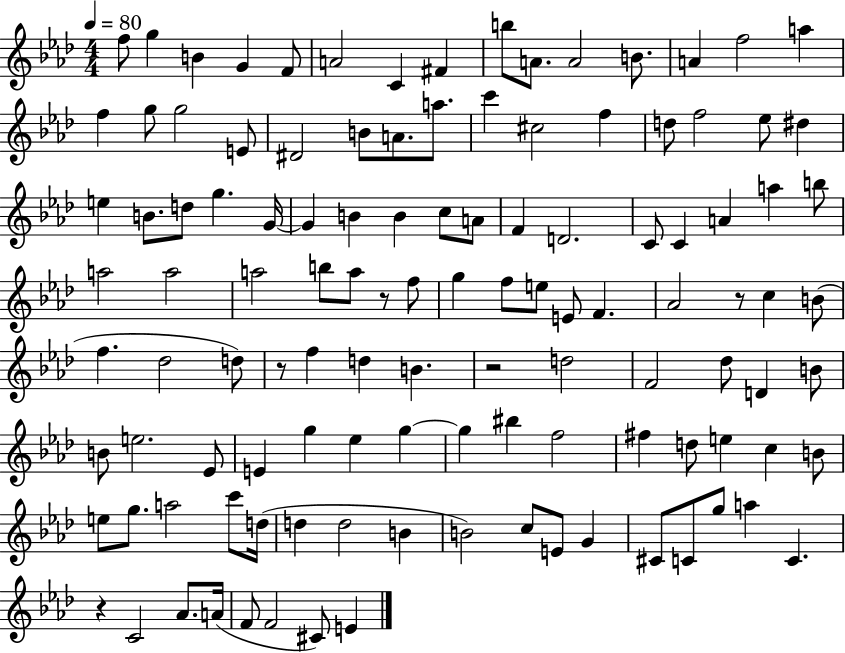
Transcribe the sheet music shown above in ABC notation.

X:1
T:
M:4/4
L:1/8
Q:1/4=80
K:Ab
f g2 =B2 G2 F | =A4 C2 ^F2 | =b =A3/2 =A4 =B3/2 | =A2 f4 =a2 |
f2 g g4 =E | ^D4 =B =A3/2 =a3/2 | c'2 ^c4 f2 | =d f4 e ^d2 |
=e2 =B3/2 =d g3 G/2- | G2 =B2 =B2 c =A | F2 =D6 | C C2 =A2 =a2 =b |
=a4 =a4 | =a4 =b =a z f | g2 f =e =E F3 | A4 z c2 (=B |
f3 d4 =d) | z f2 =d2 =B3 | z4 =d4 | F4 d =D2 =B |
=B =e6 _E | =E2 g2 _e2 g2- | g2 ^b2 f4 | ^f2 =d =e2 c2 =B |
=e g3/2 =a4 c' (=d/2 | =d2 =d4 =B2 | =B4) c =E G2 | ^C =C g =a2 =C3 |
z2 C4 A3/2 (=A/2 | F F4 ^C) =E2 |]